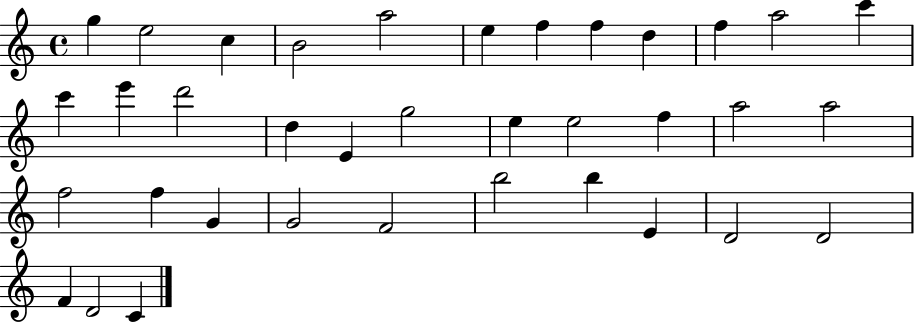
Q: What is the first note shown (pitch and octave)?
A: G5